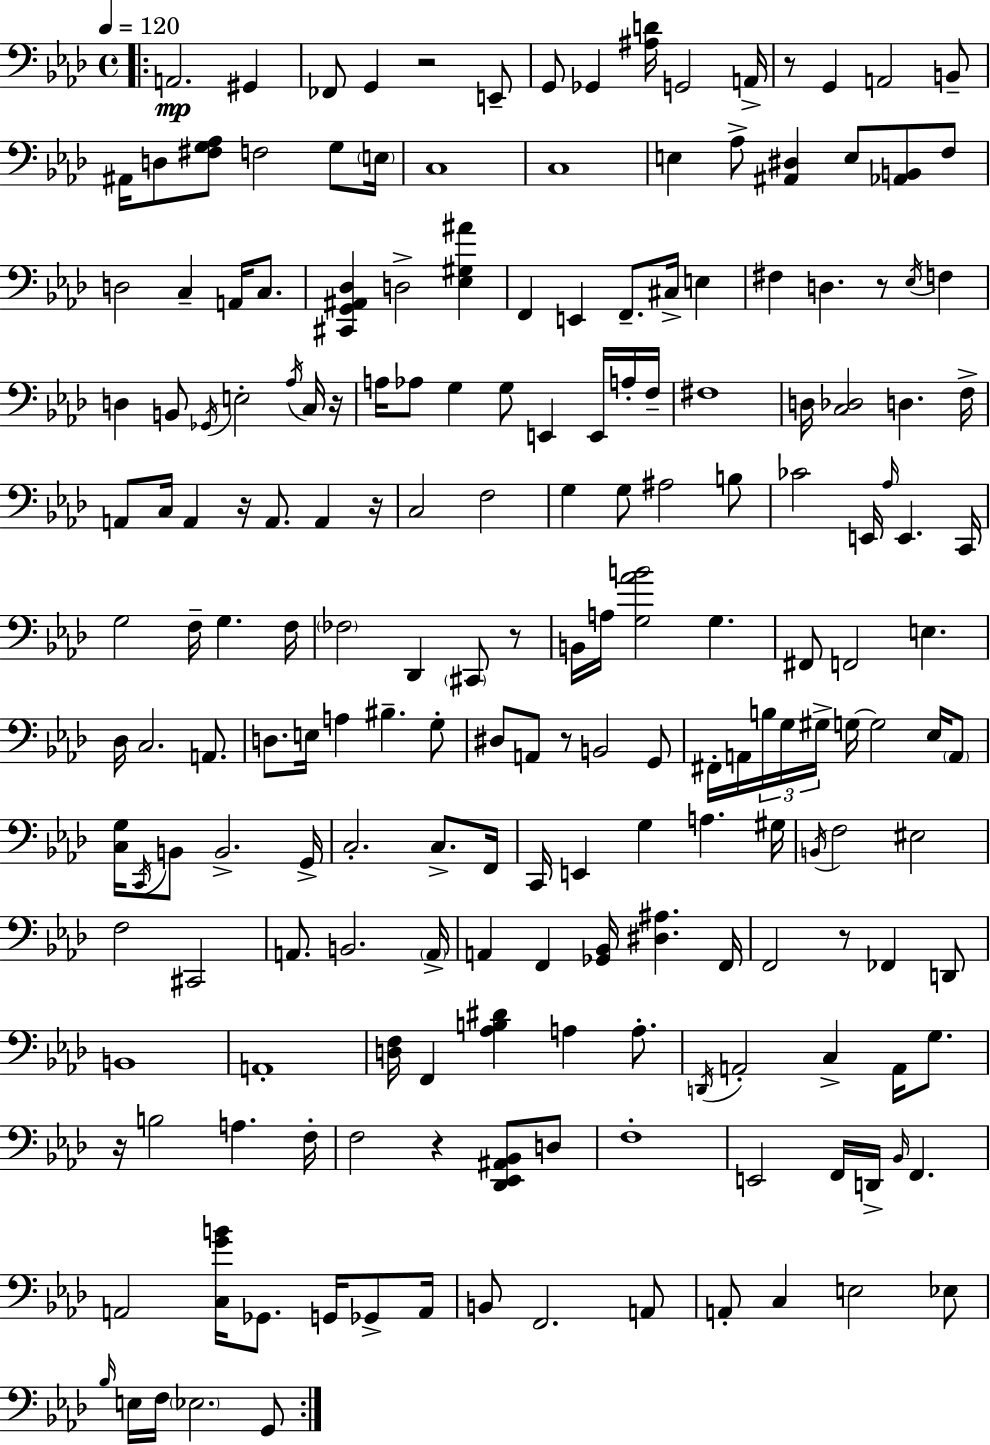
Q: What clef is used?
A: bass